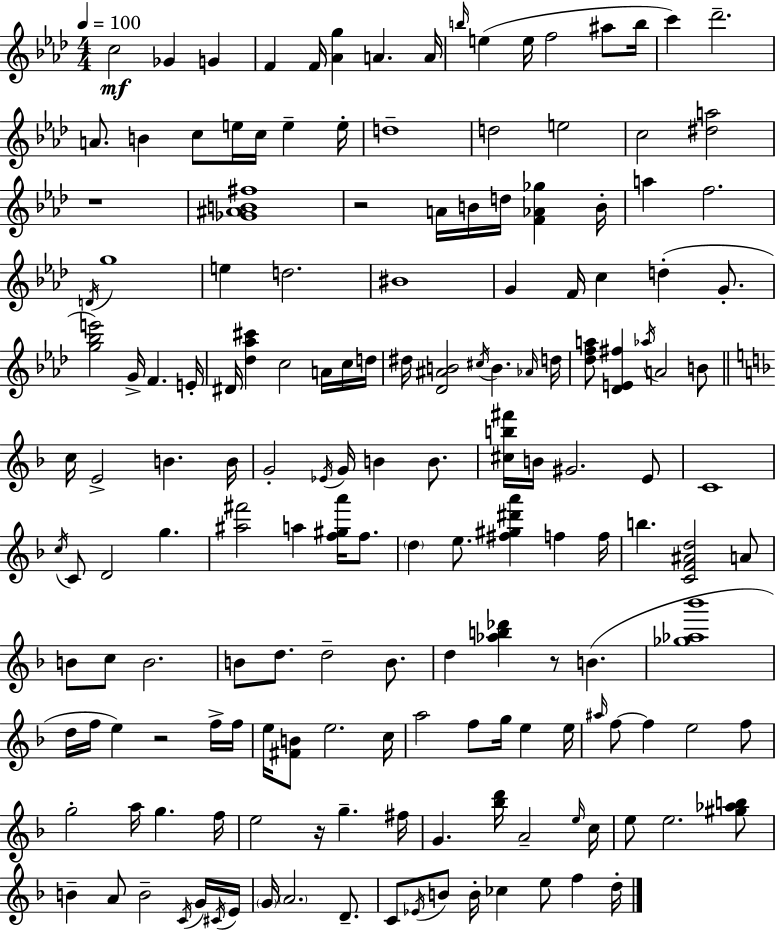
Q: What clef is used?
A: treble